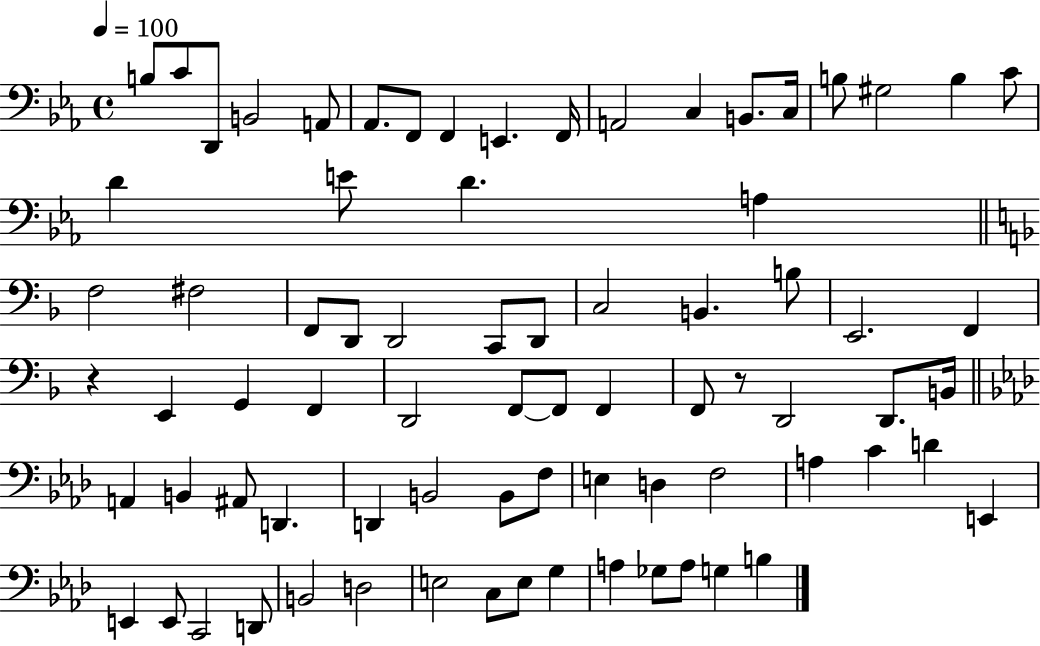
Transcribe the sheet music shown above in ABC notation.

X:1
T:
M:C
L:1/8
Q:1/4=100
K:Eb clef=bass
=B, C D,, =B,,4 =A,, | A,,3/2 F,, F,,2 =E,,3 F,,/2 | =A,,4 C,2 =B,,3/2 C,/2 | =B, ^G,4 =B,2 C |
D2 =E D3 =A,2 ||
K:F clef=bass
F,4 ^F,4 | F,, D,, D,,4 C,, D,, | C,4 =B,,3 =B, | E,,6 F,,2 |
z2 E,,2 G,,2 F,,2 | D,,4 F,,- F,, F,,2 | F,, z D,,4 D,,3/2 =B,,/2 ||
K:Ab clef=bass
=A,,2 =B,,2 ^A,, =D,,3 | =D,,2 =B,,4 =B,, F, | =E,2 =D,2 F,4 | =A,2 C2 =D2 =E,,2 |
=E,,2 =E,, C,,4 =D,, | =B,,4 =D,4 | =E,4 C, =E, G,2 | =A,2 _G, =A, =G,2 =B,2 |]